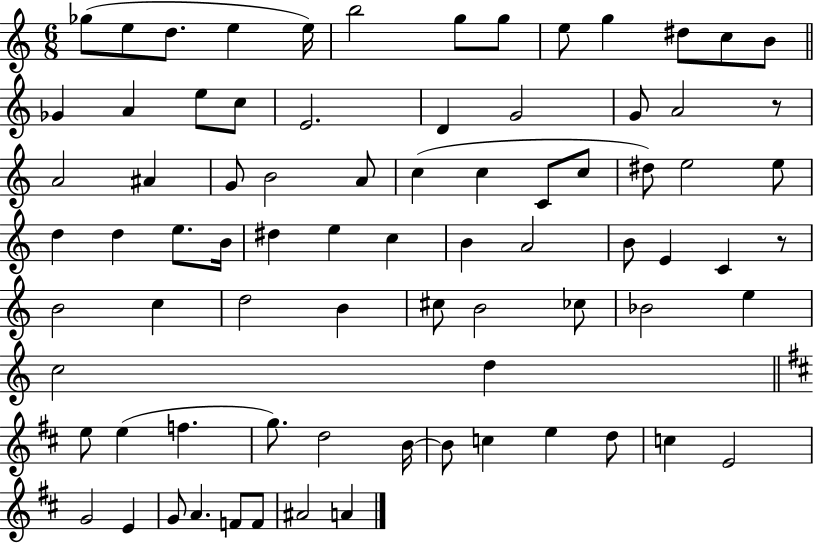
X:1
T:
M:6/8
L:1/8
K:C
(_g e d3/2 e2 e/2) | b4 g g | e g2 ^d c B ||
K:Am
_G2 A2 e c | E6 | D2 G4 | G A4 z |
A4 ^A2 | G B4 A | (c2 c2 C c | ^d) e4 e |
d2 d2 e3/2 B/2 | ^d2 e2 c2 | B2 A4 | B E2 C2 z |
B4 c2 | d4 B2 | ^c B4 _c | _B4 e2 |
c4 d2 ||
K:D
e (e2 =f3 | g3/2) d4 B/2- | B =c2 e2 d | =c2 E4 |
G4 E2 | G A3 =F =F | ^A4 =A2 |]